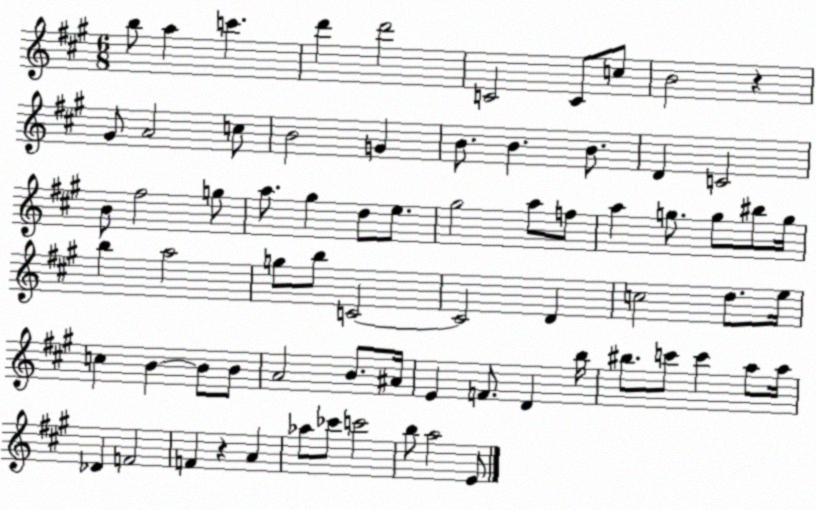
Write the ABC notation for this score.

X:1
T:
M:6/8
L:1/8
K:A
b a2 =c'3 | d'2 d'4 | =C4 =C =c | B4 z2 |
G A4 =c | B4 =G2 | B3/2 B3 B3/2 | D2 =C4 |
B f4 =g | a3/2 g2 d e3/2 | g4 a =f | a2 =g3/2 =g ^b =g/2 |
b2 a4 | =g b =C4- | =C4 D2 | =c4 d3/2 e/2 |
=c2 B2- B B | A4 B3/2 ^A/2 | E2 =F3/2 D2 b/2 | ^b3/2 =c' =c'2 a a/2 |
_D2 =F4 | =F2 z2 A2 | _a _c' =c'4 | b a4 E |]